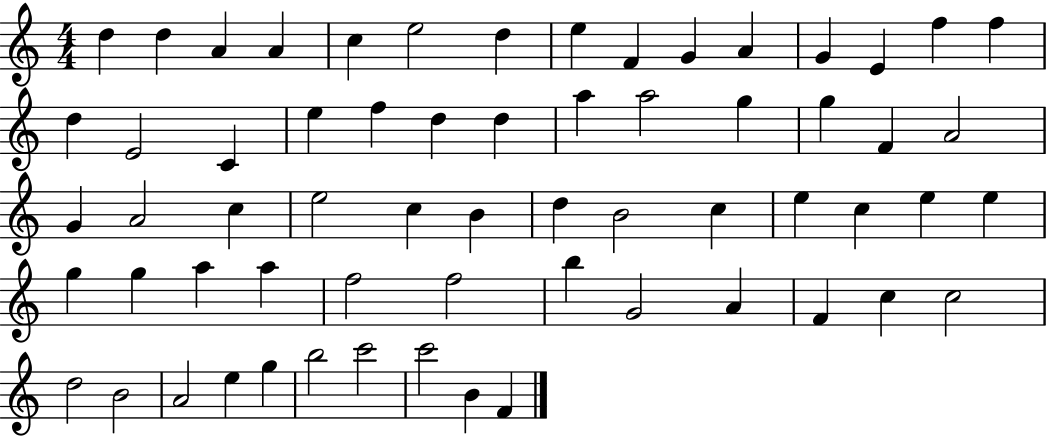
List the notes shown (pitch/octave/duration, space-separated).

D5/q D5/q A4/q A4/q C5/q E5/h D5/q E5/q F4/q G4/q A4/q G4/q E4/q F5/q F5/q D5/q E4/h C4/q E5/q F5/q D5/q D5/q A5/q A5/h G5/q G5/q F4/q A4/h G4/q A4/h C5/q E5/h C5/q B4/q D5/q B4/h C5/q E5/q C5/q E5/q E5/q G5/q G5/q A5/q A5/q F5/h F5/h B5/q G4/h A4/q F4/q C5/q C5/h D5/h B4/h A4/h E5/q G5/q B5/h C6/h C6/h B4/q F4/q